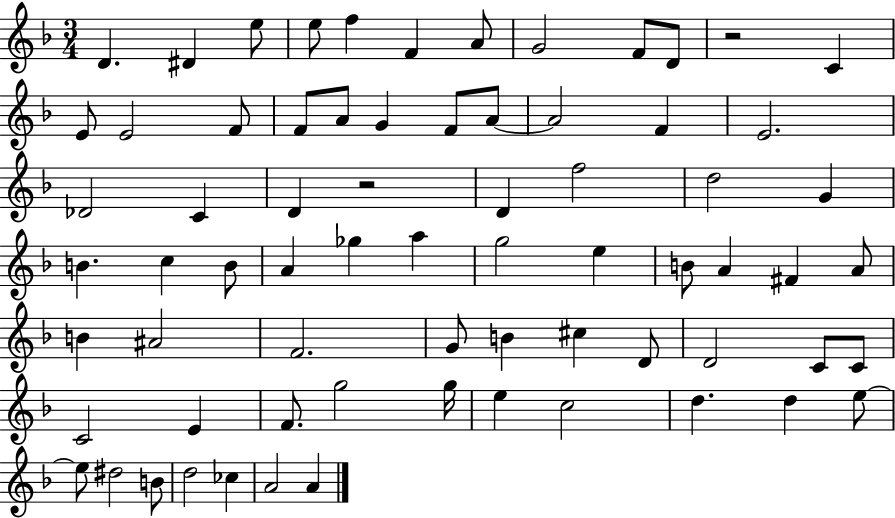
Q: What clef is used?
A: treble